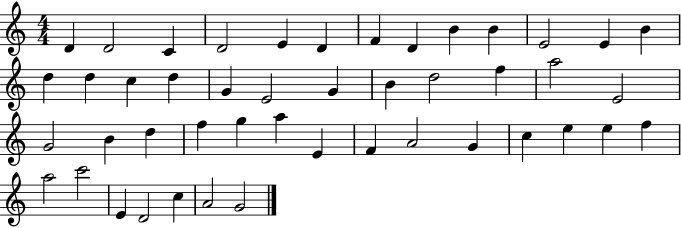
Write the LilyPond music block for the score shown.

{
  \clef treble
  \numericTimeSignature
  \time 4/4
  \key c \major
  d'4 d'2 c'4 | d'2 e'4 d'4 | f'4 d'4 b'4 b'4 | e'2 e'4 b'4 | \break d''4 d''4 c''4 d''4 | g'4 e'2 g'4 | b'4 d''2 f''4 | a''2 e'2 | \break g'2 b'4 d''4 | f''4 g''4 a''4 e'4 | f'4 a'2 g'4 | c''4 e''4 e''4 f''4 | \break a''2 c'''2 | e'4 d'2 c''4 | a'2 g'2 | \bar "|."
}